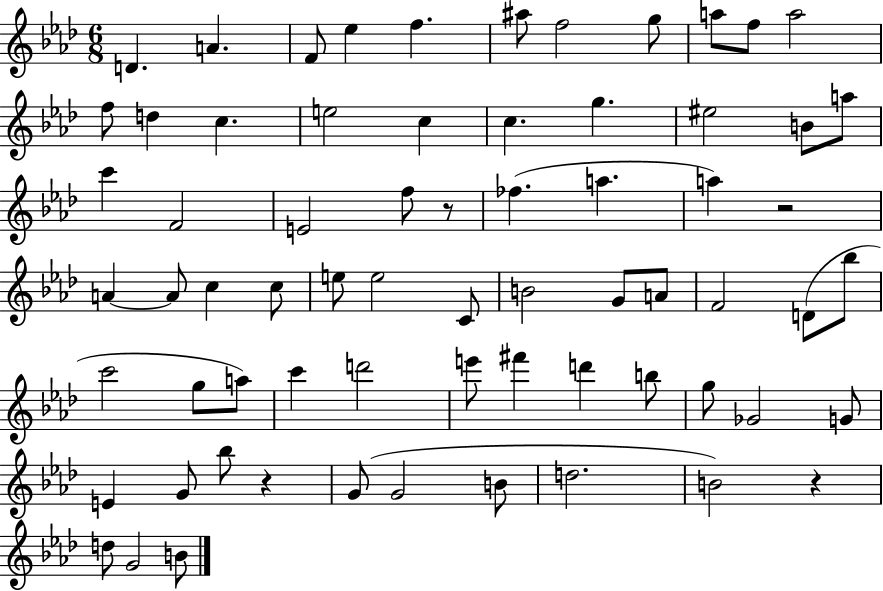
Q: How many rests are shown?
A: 4